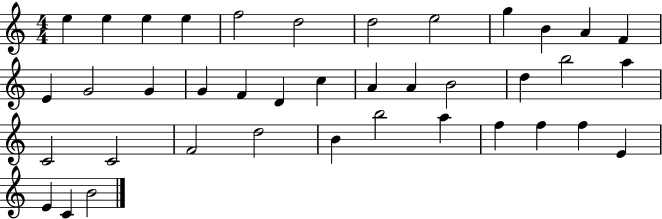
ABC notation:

X:1
T:
M:4/4
L:1/8
K:C
e2 e2 e2 e2 | f4 d4 | d4 e4 | g2 B2 A2 F2 |
E2 G4 G2 | G2 F2 D2 c2 | A2 A2 B4 | d2 b4 a2 |
C4 C4 | F4 d4 | B2 b4 a2 | f2 f2 f2 E2 |
E2 C2 B4 |]